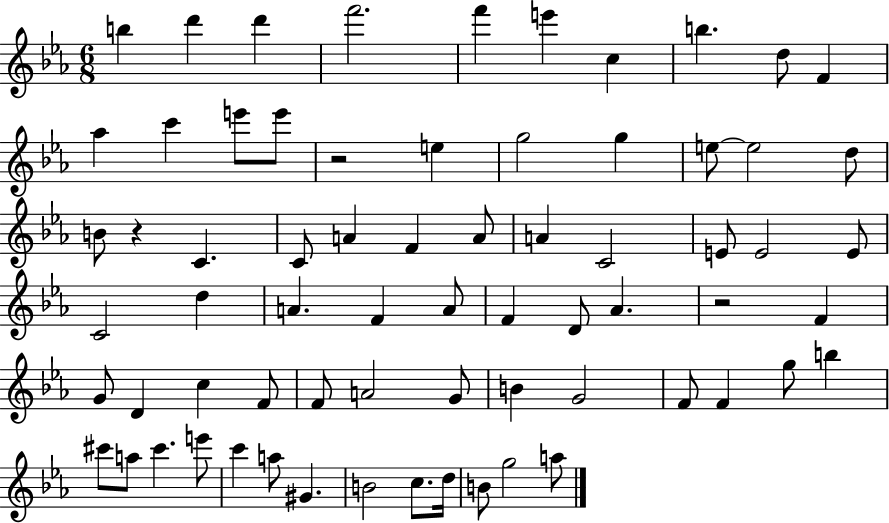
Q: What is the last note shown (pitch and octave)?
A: A5